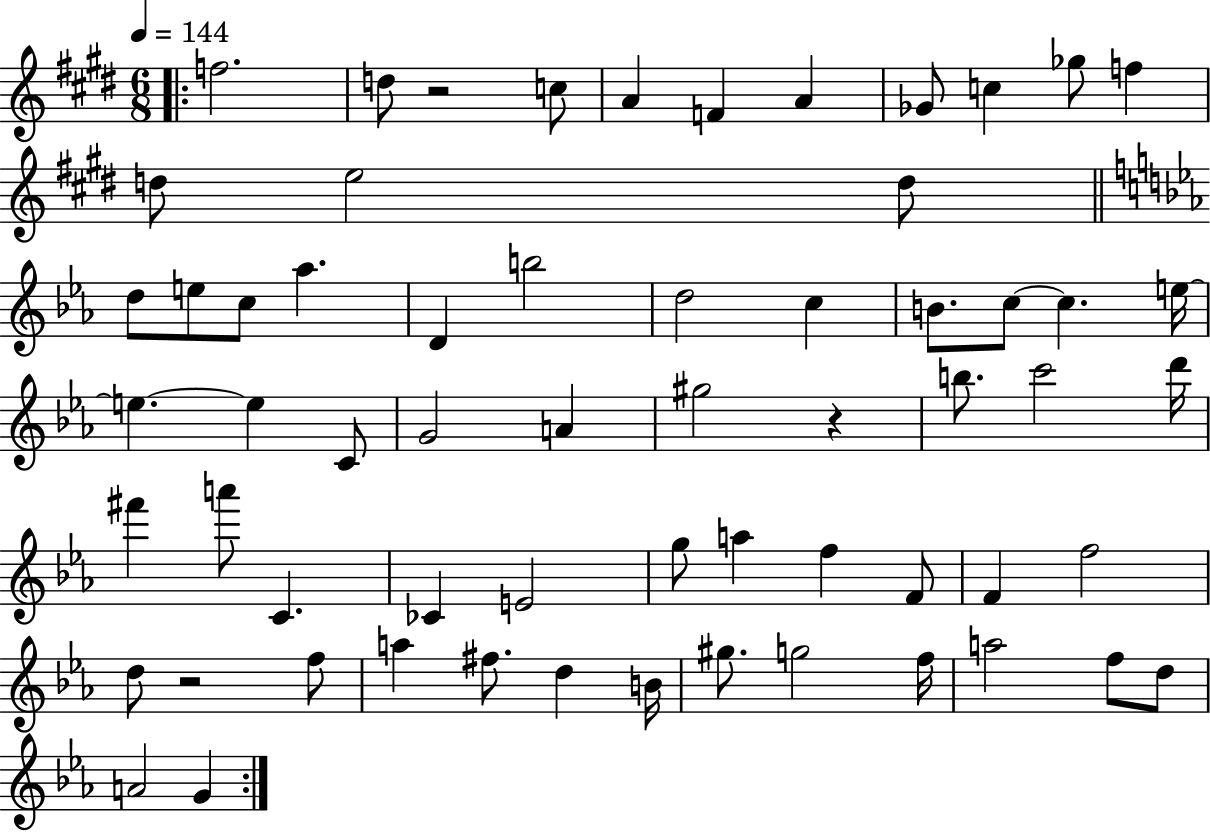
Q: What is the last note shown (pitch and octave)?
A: G4